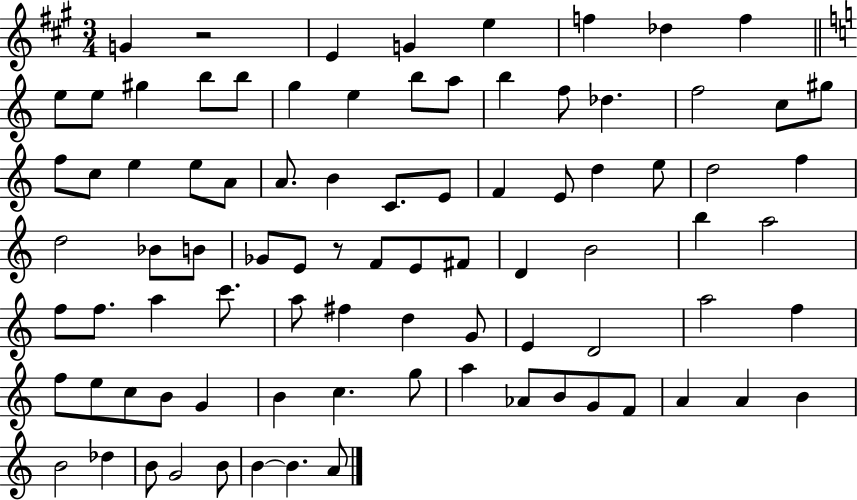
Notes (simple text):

G4/q R/h E4/q G4/q E5/q F5/q Db5/q F5/q E5/e E5/e G#5/q B5/e B5/e G5/q E5/q B5/e A5/e B5/q F5/e Db5/q. F5/h C5/e G#5/e F5/e C5/e E5/q E5/e A4/e A4/e. B4/q C4/e. E4/e F4/q E4/e D5/q E5/e D5/h F5/q D5/h Bb4/e B4/e Gb4/e E4/e R/e F4/e E4/e F#4/e D4/q B4/h B5/q A5/h F5/e F5/e. A5/q C6/e. A5/e F#5/q D5/q G4/e E4/q D4/h A5/h F5/q F5/e E5/e C5/e B4/e G4/q B4/q C5/q. G5/e A5/q Ab4/e B4/e G4/e F4/e A4/q A4/q B4/q B4/h Db5/q B4/e G4/h B4/e B4/q B4/q. A4/e